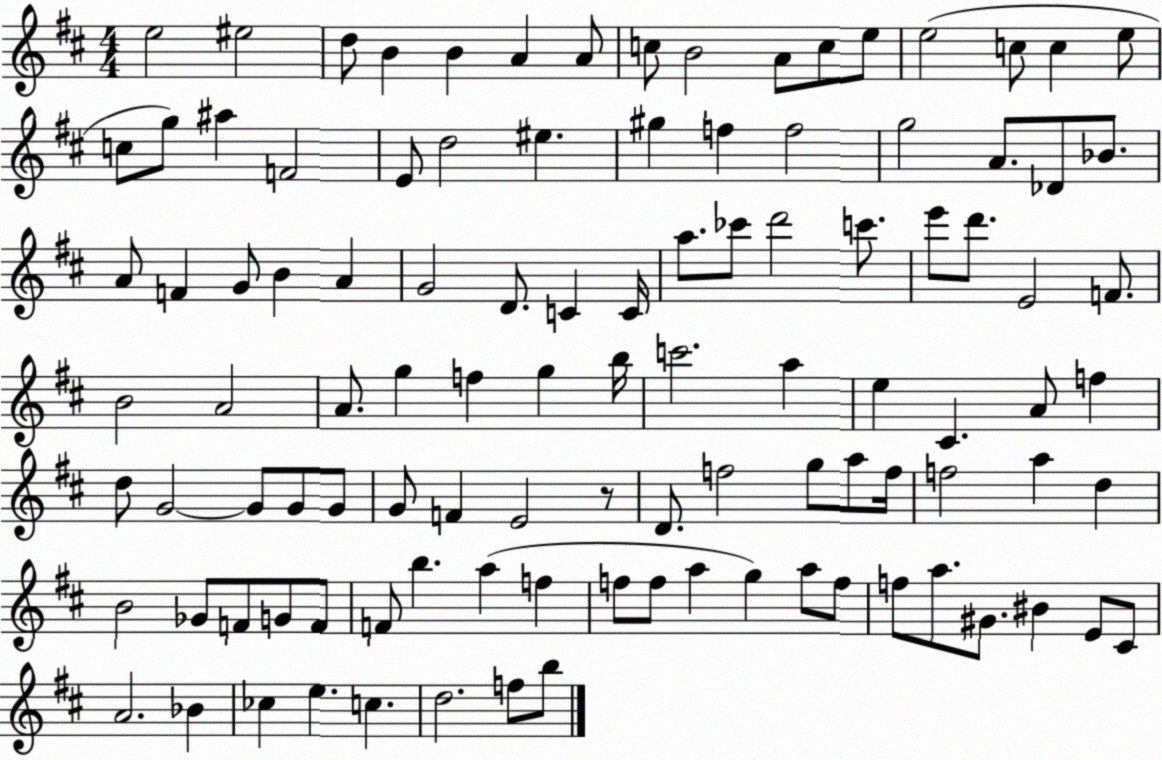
X:1
T:
M:4/4
L:1/8
K:D
e4 ^e4 | d B2 B2 A2 A | =c B4 A =c e | (e4 =c =c2 e |
=c g) ^a2 =F4 | E d4 ^e3 | ^g2 =f2 =f4 | g4 A3/2 _D _B3/2 |
A =F2 G B2 A2 | G4 D3/2 =C2 =C/2 | a3/2 _c' d'4 =c'3/2 | e' d'3/2 E4 =F3/2 |
B4 A4 | A3/2 g2 =f2 g2 b/2 | =c'6 a2 | e2 C3 A =f2 |
d G4- G G G | G =F2 E4 z | D3/2 =f4 g a =f/2 | =f4 a2 d2 |
B4 _G =F =G =F | =F b3 (a2 =f2 | =f =f a2 g2) a =f | =f a3/2 ^G3/2 ^B2 E C |
A6 _B2 | _c2 e3 =c3 | d6 =f b |]